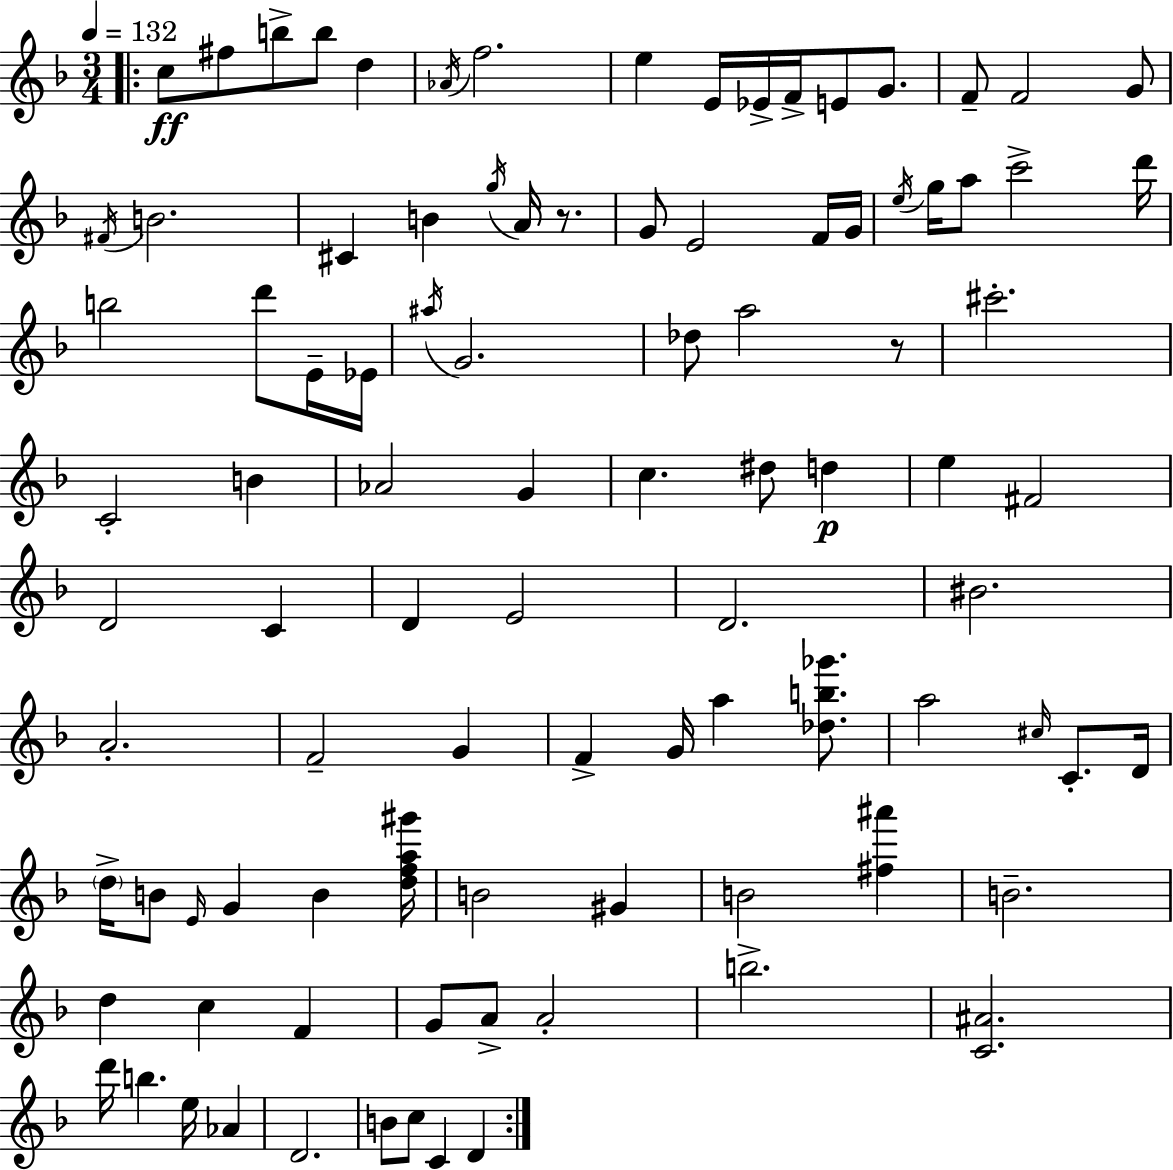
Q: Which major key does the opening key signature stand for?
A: F major